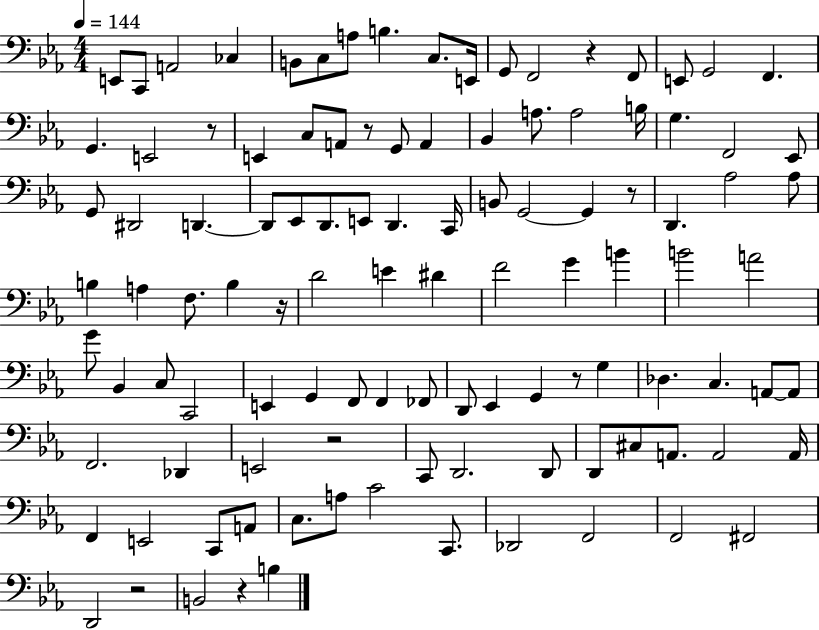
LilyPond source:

{
  \clef bass
  \numericTimeSignature
  \time 4/4
  \key ees \major
  \tempo 4 = 144
  e,8 c,8 a,2 ces4 | b,8 c8 a8 b4. c8. e,16 | g,8 f,2 r4 f,8 | e,8 g,2 f,4. | \break g,4. e,2 r8 | e,4 c8 a,8 r8 g,8 a,4 | bes,4 a8. a2 b16 | g4. f,2 ees,8 | \break g,8 dis,2 d,4.~ | d,8 ees,8 d,8. e,8 d,4. c,16 | b,8 g,2~ g,4 r8 | d,4. aes2 aes8 | \break b4 a4 f8. b4 r16 | d'2 e'4 dis'4 | f'2 g'4 b'4 | b'2 a'2 | \break g'8 bes,4 c8 c,2 | e,4 g,4 f,8 f,4 fes,8 | d,8 ees,4 g,4 r8 g4 | des4. c4. a,8~ a,8 | \break f,2. des,4 | e,2 r2 | c,8 d,2. d,8 | d,8 cis8 a,8. a,2 a,16 | \break f,4 e,2 c,8 a,8 | c8. a8 c'2 c,8. | des,2 f,2 | f,2 fis,2 | \break d,2 r2 | b,2 r4 b4 | \bar "|."
}